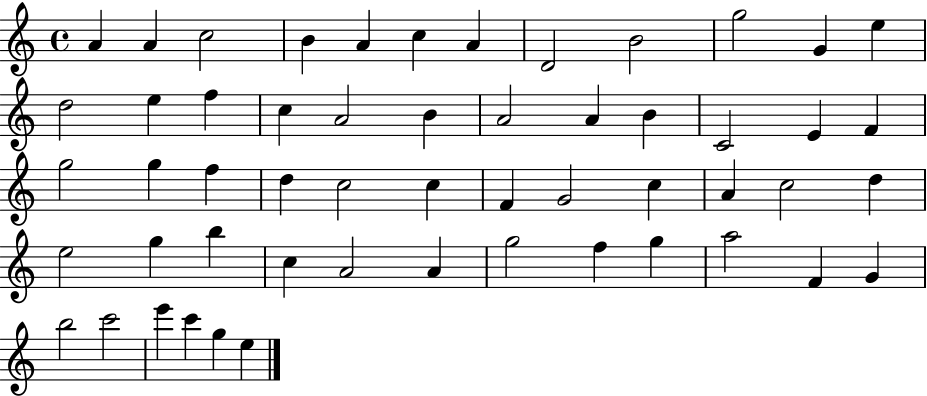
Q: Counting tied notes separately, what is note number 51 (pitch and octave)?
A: E6